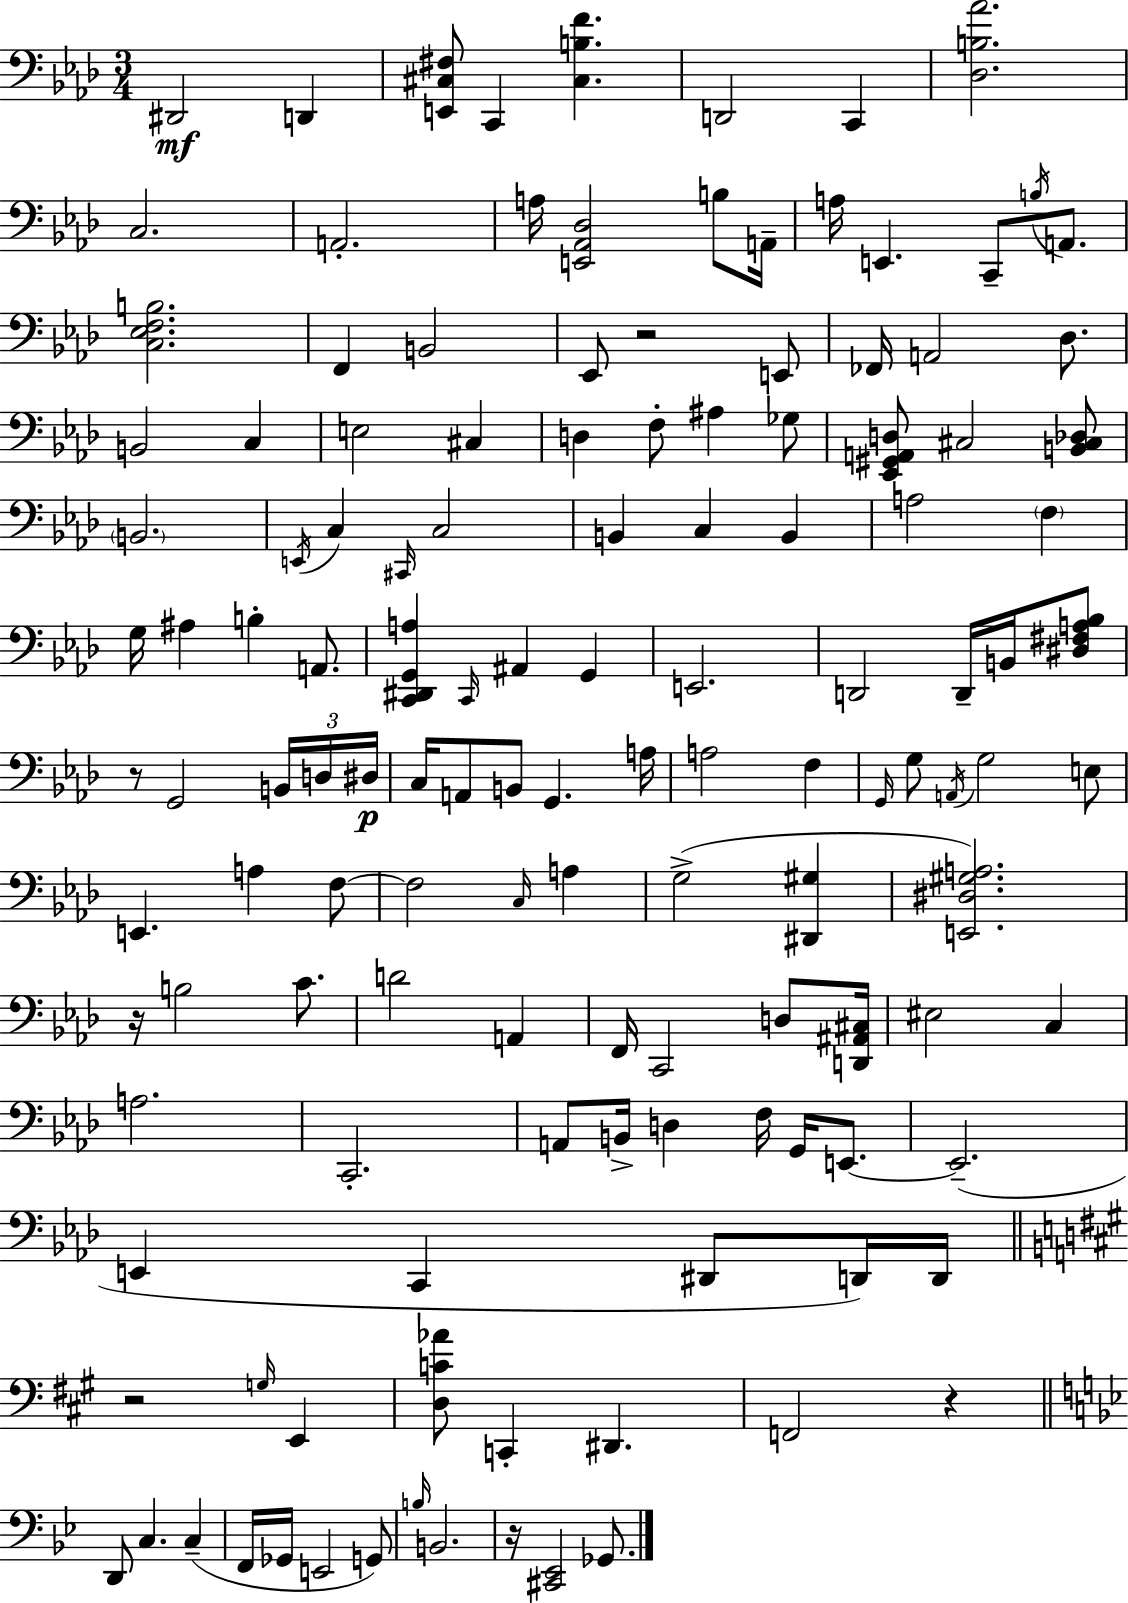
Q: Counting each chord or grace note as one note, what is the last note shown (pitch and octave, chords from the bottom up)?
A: Gb2